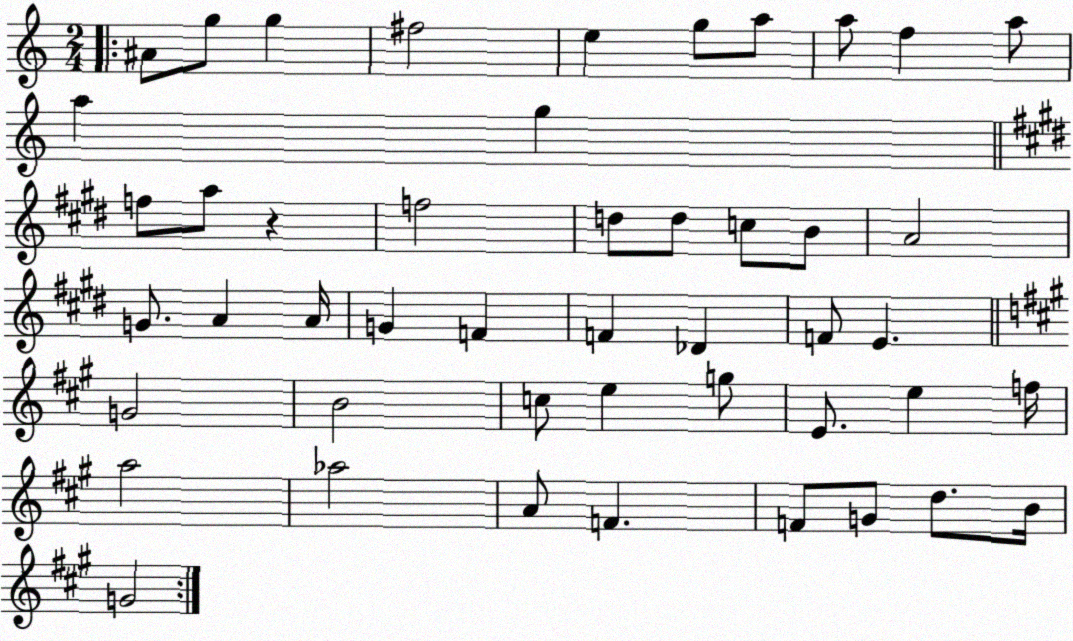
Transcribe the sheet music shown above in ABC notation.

X:1
T:
M:2/4
L:1/8
K:C
|: ^A g g2 | ^f4 | e2 g a | a f2 a |
a2 g2 ||
K:E
=f a z2 | =f4 | =d =d =c B | A4 |
=G3/2 A2 A/2 | =G2 =F2 | =F2 _D2 | =F E3 ||
K:A
=G4 | B4 | =c e2 =g | E3/2 e2 =f/2 |
a4 | _a4 | A =F3 | =F =G d3/2 B/2 |
=G4 :|